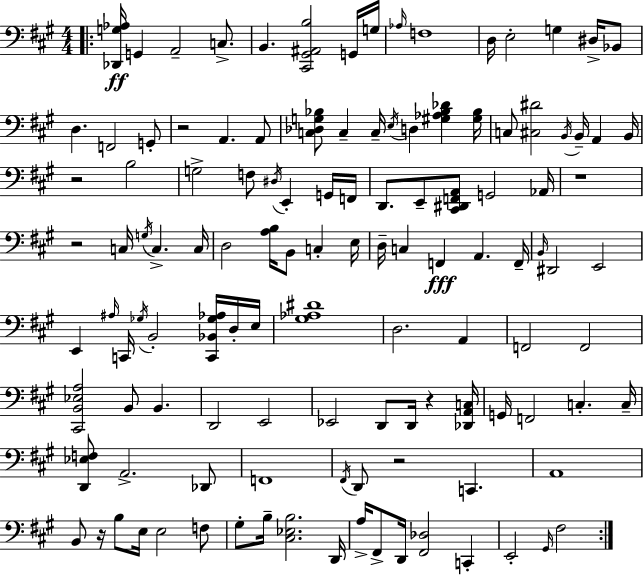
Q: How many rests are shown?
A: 7